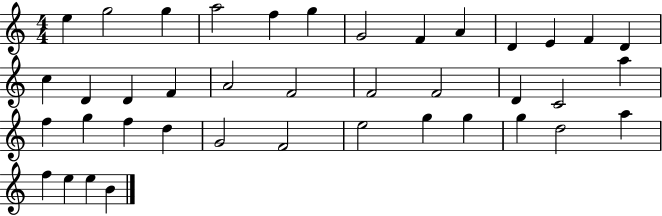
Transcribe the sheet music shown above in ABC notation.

X:1
T:
M:4/4
L:1/8
K:C
e2 g4 g2 | a4 f2 g2 | G4 F2 A2 | D2 E2 F2 D2 |
c2 D2 D2 F2 | A4 F4 | F4 F4 | D2 C4 a2 |
f2 g2 f2 d2 | G4 F4 | e4 g2 g2 | g2 d4 a2 |
f2 e2 e2 B2 |]